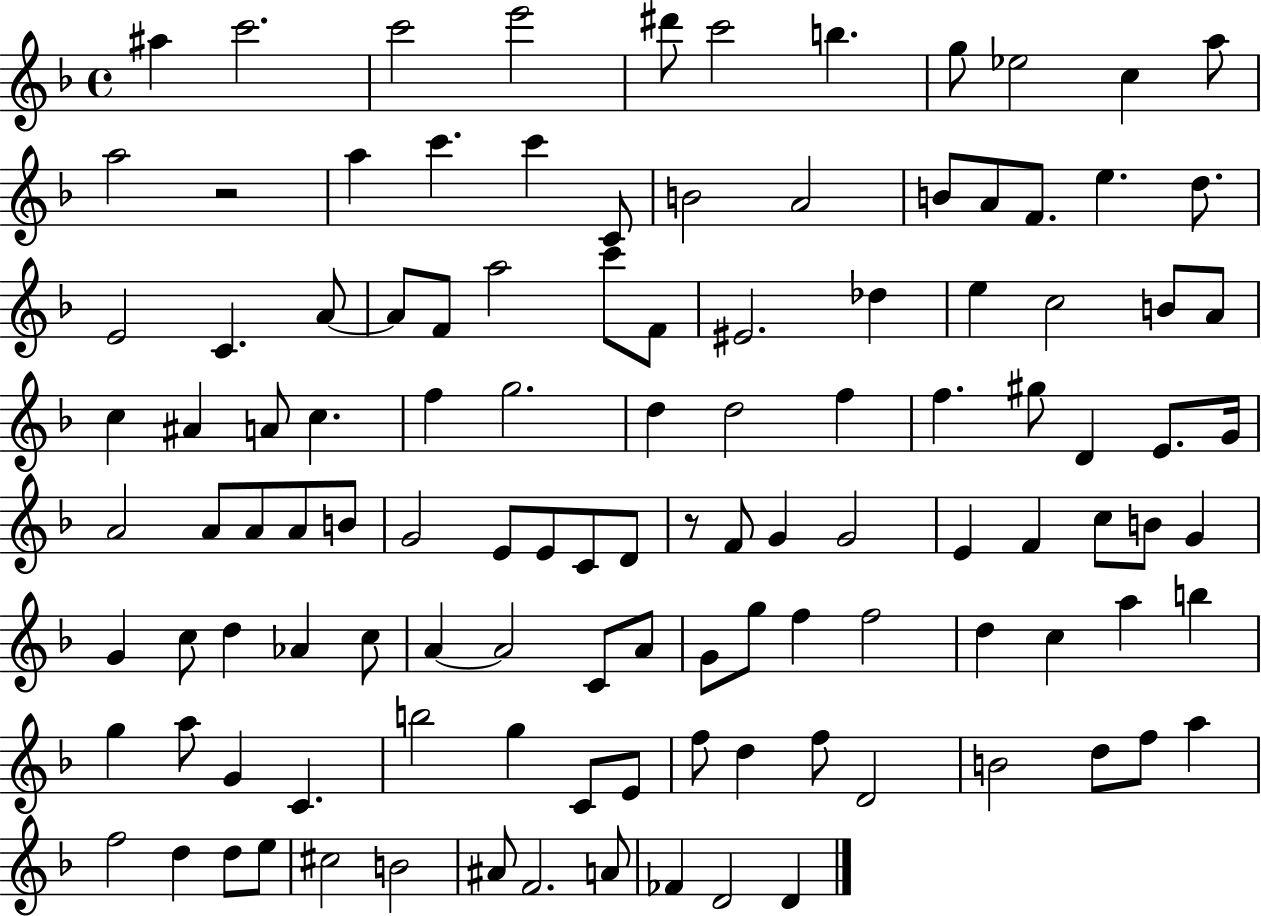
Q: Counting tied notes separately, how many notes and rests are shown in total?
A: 116